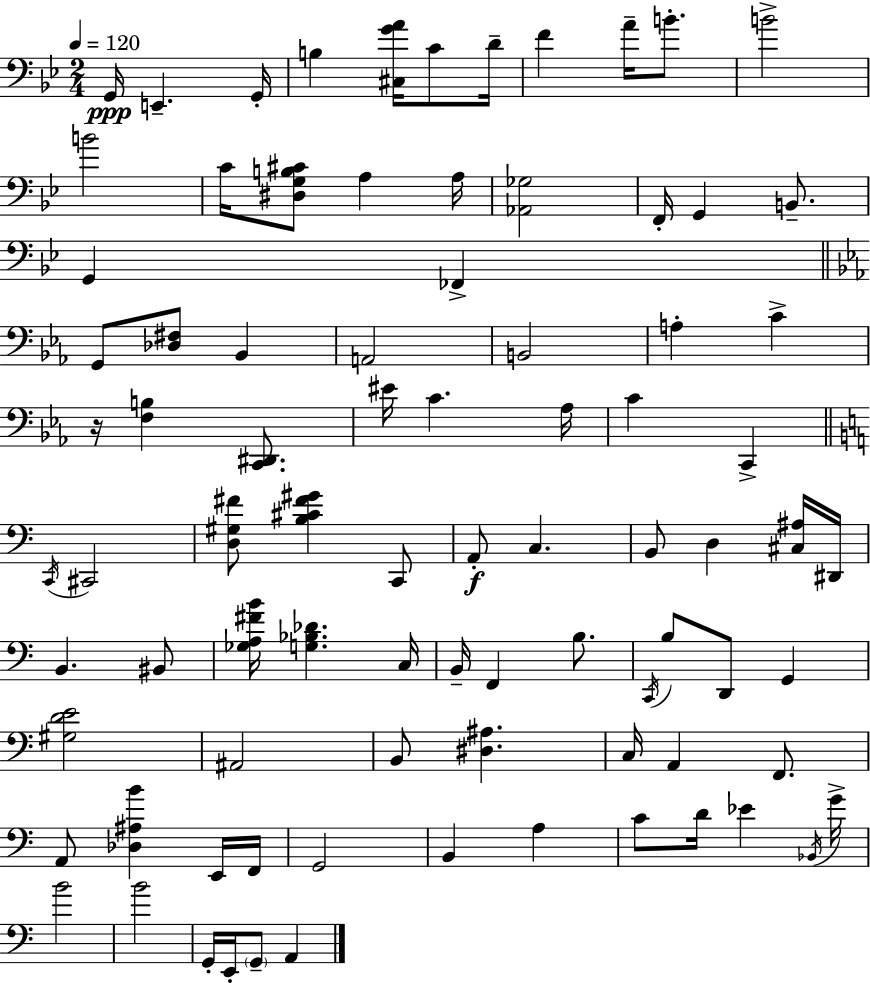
G2/s E2/q. G2/s B3/q [C#3,G4,A4]/s C4/e D4/s F4/q A4/s B4/e. B4/h B4/h C4/s [D#3,G3,B3,C#4]/e A3/q A3/s [Ab2,Gb3]/h F2/s G2/q B2/e. G2/q Fb2/q G2/e [Db3,F#3]/e Bb2/q A2/h B2/h A3/q C4/q R/s [F3,B3]/q [C2,D#2]/e. E#4/s C4/q. Ab3/s C4/q C2/q {C2/s} C#2/h [D3,G#3,F#4]/e [B3,C#4,F#4,G#4]/q C2/e A2/e C3/q. B2/e D3/q [C#3,A#3]/s D#2/s B2/q. B#2/e [Gb3,A3,F#4,B4]/s [G3,Bb3,Db4]/q. C3/s B2/s F2/q B3/e. {C2/s} B3/e D2/e G2/q [G#3,D4,E4]/h A#2/h B2/e [D#3,A#3]/q. C3/s A2/q F2/e. A2/e [Db3,A#3,B4]/q E2/s F2/s G2/h B2/q A3/q C4/e D4/s Eb4/q {Bb2/s} G4/s B4/h B4/h G2/s E2/s G2/e A2/q